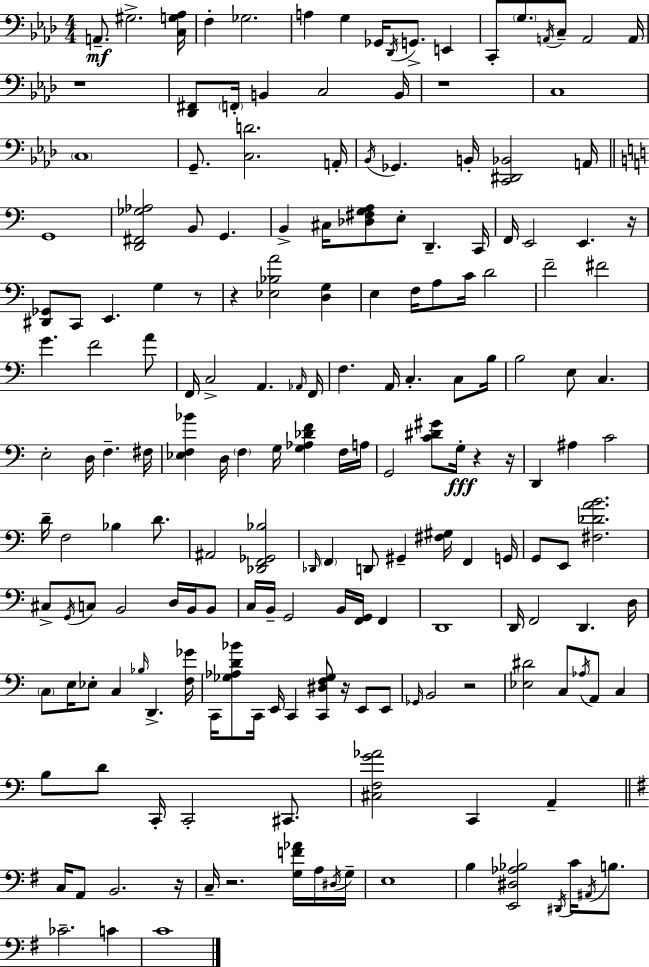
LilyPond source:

{
  \clef bass
  \numericTimeSignature
  \time 4/4
  \key f \minor
  a,8.--\mf gis2.-> <c g aes>16 | f4-. ges2. | a4 g4 ges,16 \acciaccatura { des,16 } g,8.-> e,4 | c,8-. \parenthesize g8. \acciaccatura { a,16 } c8-- a,2 a,16 | \break r1 | <des, fis,>8 \parenthesize f,16-. b,4 c2 b,16 | r1 | c1 | \break \parenthesize c1 | g,8.-- <c d'>2. a,16-. | \acciaccatura { bes,16 } ges,4. b,16-. <c, dis, bes,>2 a,16 | \bar "||" \break \key a \minor g,1 | <d, fis, ges aes>2 b,8 g,4. | b,4-> cis16 <des fis g a>8 e8-. d,4.-- c,16 | f,16 e,2 e,4. r16 | \break <dis, ges,>8 c,8 e,4. g4 r8 | r4 <ees bes a'>2 <d g>4 | e4 f16 a8 c'16 d'2 | f'2-- fis'2 | \break g'4. f'2 a'8 | f,16 c2-> a,4. \grace { aes,16 } f,16 | f4. a,16 c4.-. c8 b16 | b2 e8 c4. | \break e2-. d16 f4.-- fis16 | <ees f bes'>4 d16 \parenthesize f4 g16 <g aes des' f'>4 f16 a16 | g,2 <c' dis' gis'>8 g16-.\fff r4 r16 | d,4 ais4 c'2 | \break d'16-- f2 bes4 d'8. | ais,2 <des, f, ges, bes>2 | \grace { des,16 } \parenthesize f,4 d,8 gis,4-- <fis gis>16 f,4 g,16 | g,8 e,8 <fis des' a' b'>2. | \break cis8-> \acciaccatura { g,16 } c8 b,2 d16 b,16 b,8 | c16 b,16-- g,2 b,16 <f, g,>16 f,4 | d,1 | d,16 f,2 d,4. d16 | \break \parenthesize c8 e16 ees8-. c4 \grace { bes16 } d,4.-> <f ges'>16 | c,16 <ges aes d' bes'>8 c,16 e,16 c,4 <c, dis f ges>8 r16 e,8 e,8 | \grace { ges,16 } b,2 r2 | <ees dis'>2 c8 \acciaccatura { aes16 } a,8 c4 | \break b8 d'8 c,16-. c,2-. cis,8. | <cis f g' aes'>2 c,4 a,4-- | \bar "||" \break \key g \major c16 a,8 b,2. r16 | c16-- r2. <g f' aes'>16 a16 \acciaccatura { dis16 } g16-- | e1 | b4 <e, dis aes bes>2 \acciaccatura { dis,16 } c'16 \acciaccatura { ais,16 } b8. | \break ces'2.-- c'4 | c'1 | \bar "|."
}